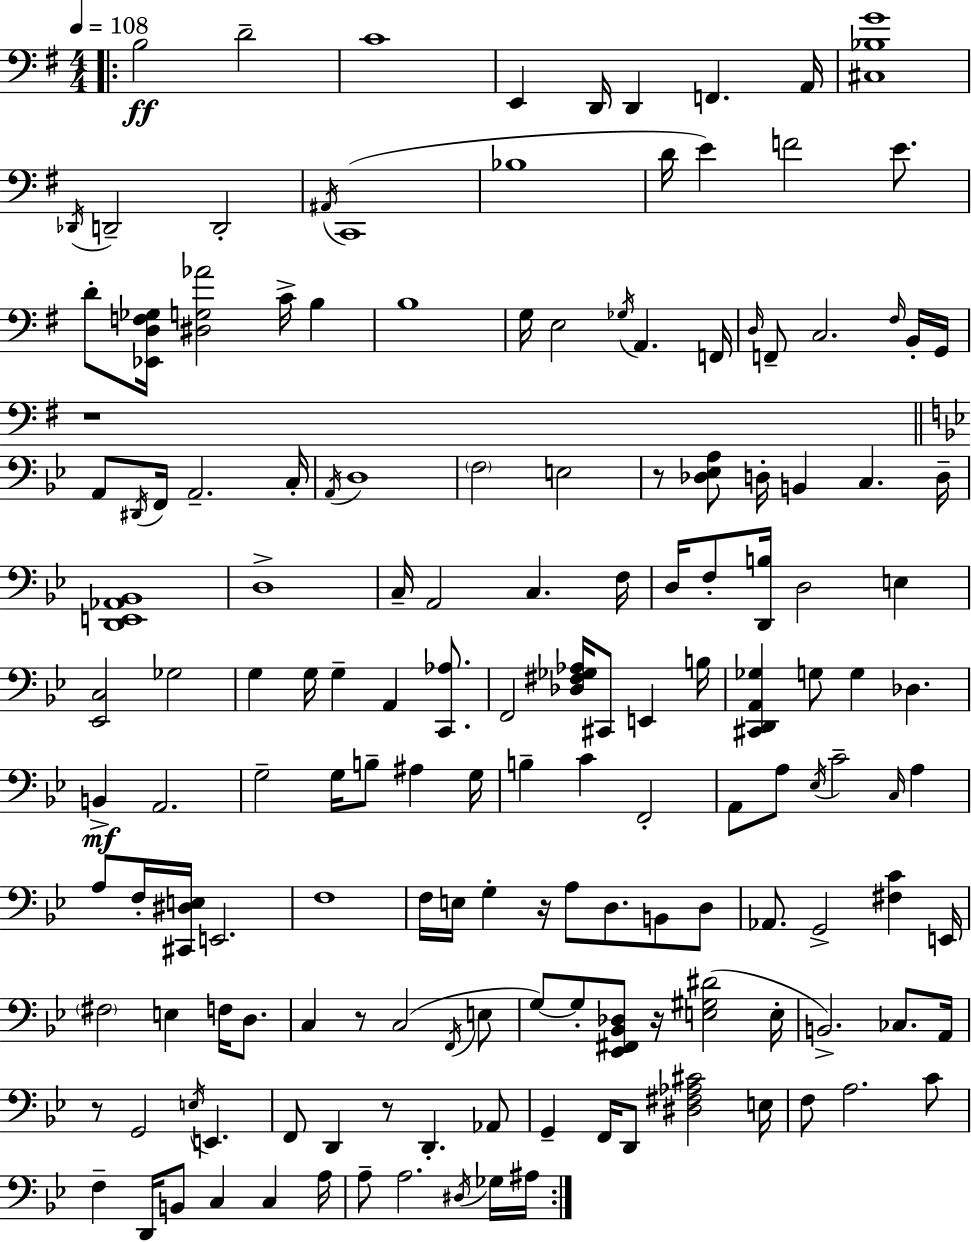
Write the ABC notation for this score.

X:1
T:
M:4/4
L:1/8
Q:1/4=108
K:Em clef=bass
|: !ff!B,4 !tenuto!D4 | C8 | E,,2 D,,/2 D,,2 =F,,3 A,,/2 | [^C,_B,G]8 |
{/_D,,/2} !tenuto!=D,,4 .=D,,4 | {/^A,,/2} (C,,8 | _B,8 | D/2 E2) =F4 E3/2 |
.D [_E,,D,=F,_G,]/2 [^D,=G,_A]4 !accent!C/2 B,2 | B,8 | G,/2 E,4 {/_G,/2} A,,3 =F,,/2 | {D,/2} !tenuto!=F,, C,6 {^F,/2} .B,,/2 G,,/2 |
z8 ||
K:Bb clef=bass
A,, {/^D,,/2} F,,/2 !tenuto!A,,6 .C,/2 | {/A,,/2} D,8 | F,4 =E,4 | z [_D,E,A,] .=D,/2 =B,,2 C,3 !tenuto!=D,/2 |
[D,,=E,,_A,,B,,]8 | !accent!D,8 | !tenuto!C,/2 A,,4 C,3 F,/2 | D,/2 .F, [D,,=B,]/2 D,4 =E,2 |
[E,,C,]4 _G,4 | G,2 G,/2 !tenuto!G,2 A,,2 [C,,_A,]3/2 | F,,4 [_D,^F,_G,_A,]/2 ^C,, =E,,2 =B,/2 | [^C,,D,,A,,_G,]2 =G, =G,2 _D,3 |
!mf!!accent!=B,,2 A,,6 | !tenuto!G,4 G,/2 !tenuto!=B, ^A,2 G,/2 | !tenuto!=B,2 C2 .F,,4 | A,, A, {/E,/2} !tenuto!C4 {C,/2} A,2 |
A, .F,/2 [^C,,^D,=E,]/2 =E,,6 | F,8 | F,/2 =E,/2 .G,2 z/2 A, D,3/2 =B,, D, | _A,,3/2 !accent!G,,4 [^F,C]2 =E,,/2 |
^F,4 =E,2 =F,/2 D,3/2 | C,2 z (C,4 {/F,,/2} =E, | G,-) .G, [E,,^F,,B,,_D,] z/2 ([=E,^G,^D]4 .=E,/2 | !accent!=B,,6) _C,3/2 A,,/2 |
z G,,4 {/=E,/2} =E,,3 | F,, D,,2 z .D,,3 _A,, | !tenuto!G,,2 F,,/2 D,, [^D,^F,_A,^C]4 =E,/2 | F, A,6 C |
!tenuto!F,2 D,,/2 =B,, C,2 C,2 A,/2 | !tenuto!A, A,6 {/^D,/2} _G,/2 ^A,/2 :|